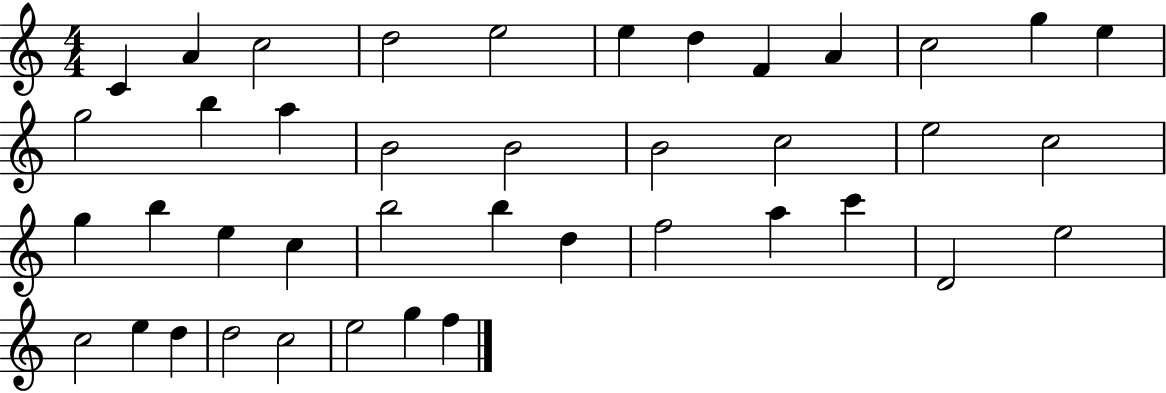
C4/q A4/q C5/h D5/h E5/h E5/q D5/q F4/q A4/q C5/h G5/q E5/q G5/h B5/q A5/q B4/h B4/h B4/h C5/h E5/h C5/h G5/q B5/q E5/q C5/q B5/h B5/q D5/q F5/h A5/q C6/q D4/h E5/h C5/h E5/q D5/q D5/h C5/h E5/h G5/q F5/q